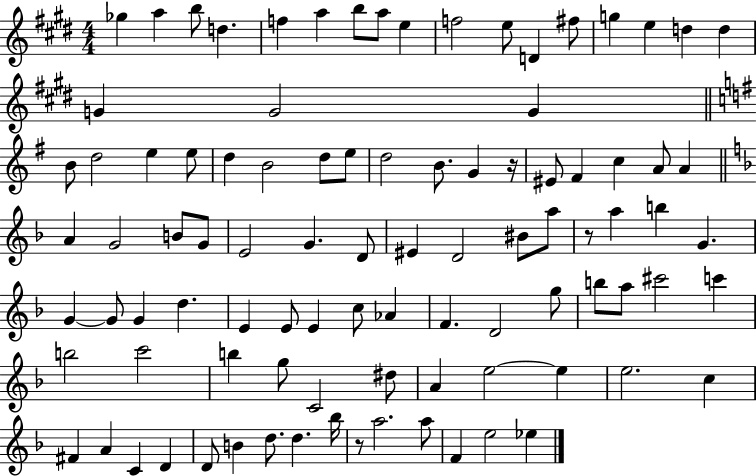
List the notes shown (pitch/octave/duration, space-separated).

Gb5/q A5/q B5/e D5/q. F5/q A5/q B5/e A5/e E5/q F5/h E5/e D4/q F#5/e G5/q E5/q D5/q D5/q G4/q G4/h G4/q B4/e D5/h E5/q E5/e D5/q B4/h D5/e E5/e D5/h B4/e. G4/q R/s E#4/e F#4/q C5/q A4/e A4/q A4/q G4/h B4/e G4/e E4/h G4/q. D4/e E#4/q D4/h B#4/e A5/e R/e A5/q B5/q G4/q. G4/q G4/e G4/q D5/q. E4/q E4/e E4/q C5/e Ab4/q F4/q. D4/h G5/e B5/e A5/e C#6/h C6/q B5/h C6/h B5/q G5/e C4/h D#5/e A4/q E5/h E5/q E5/h. C5/q F#4/q A4/q C4/q D4/q D4/e B4/q D5/e. D5/q. Bb5/s R/e A5/h. A5/e F4/q E5/h Eb5/q